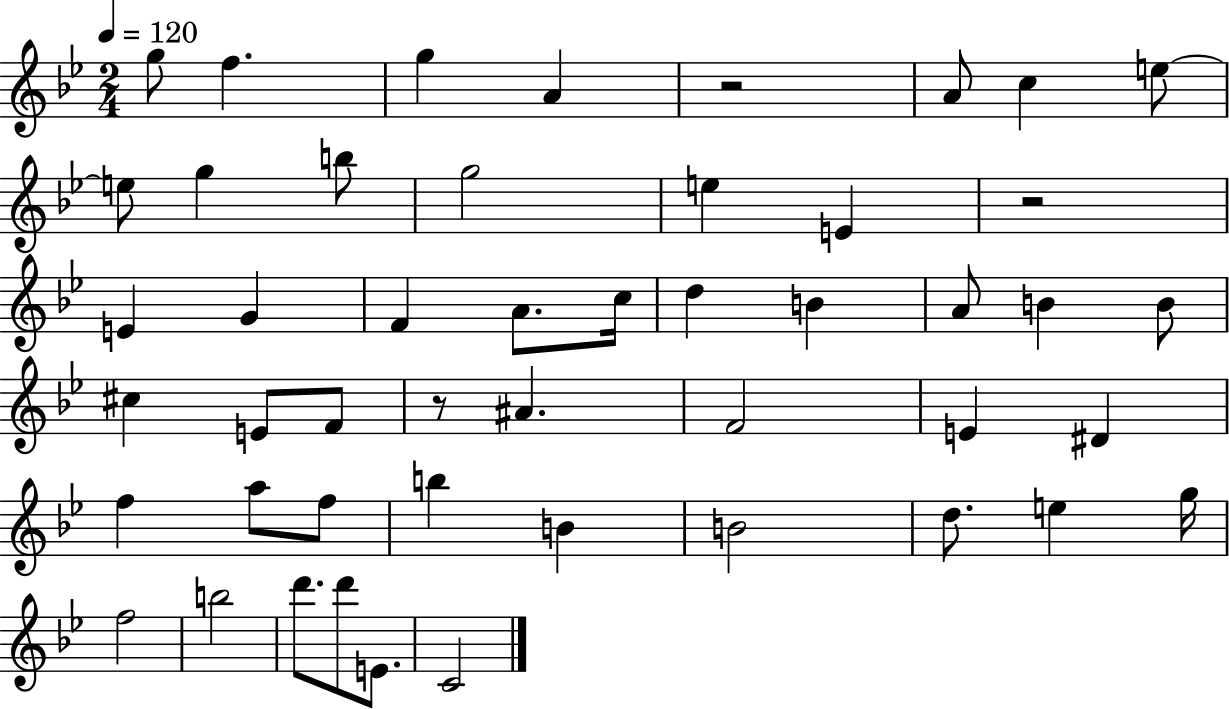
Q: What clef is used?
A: treble